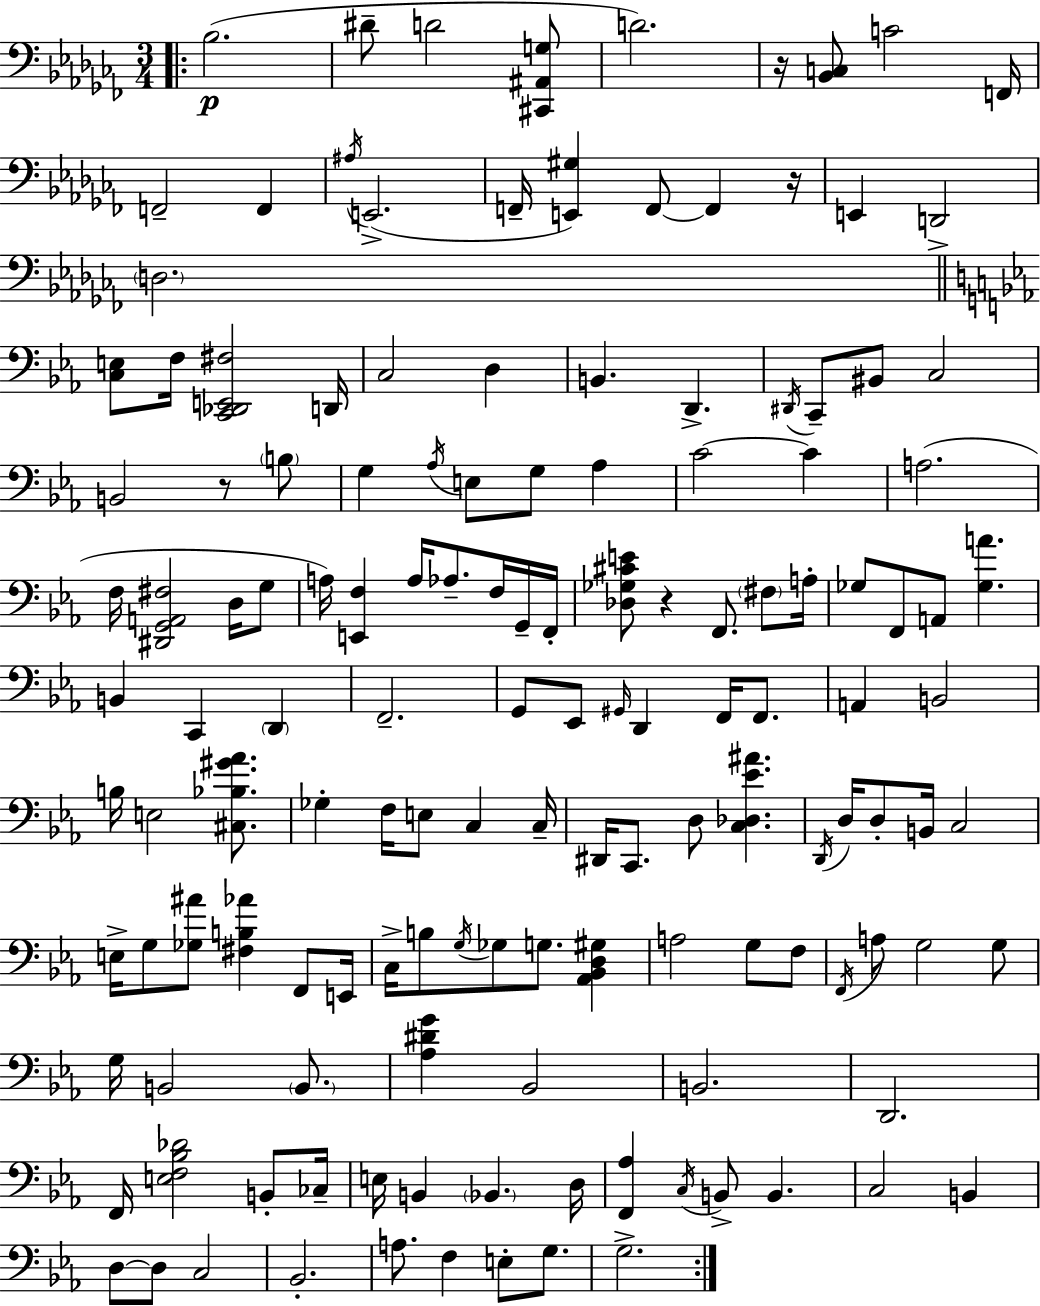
{
  \clef bass
  \numericTimeSignature
  \time 3/4
  \key aes \minor
  \repeat volta 2 { \bar ".|:" bes2.(\p | dis'8-- d'2 <cis, ais, g>8 | d'2.) | r16 <bes, c>8 c'2 f,16 | \break f,2-- f,4 | \acciaccatura { ais16 } e,2.->( | f,16-- <e, gis>4) f,8~ f,4 r16 | e,4 d,2-> | \break \parenthesize d2. | \bar "||" \break \key c \minor <c e>8 f16 <c, des, e, fis>2 d,16 | c2 d4 | b,4. d,4.-> | \acciaccatura { dis,16 } c,8-- bis,8 c2 | \break b,2 r8 \parenthesize b8 | g4 \acciaccatura { aes16 } e8 g8 aes4 | c'2~ c'4 | a2.( | \break f16 <dis, g, a, fis>2 d16 g8 | a16) <e, f>4 a16 aes8.-- f16 g,16-- f,16-. | <des ges cis' e'>8 r4 f,8. \parenthesize fis8 a16-. | ges8 f,8 a,8 <ges a'>4. | \break b,4 c,4 \parenthesize d,4 | f,2.-- | g,8 ees,8 \grace { gis,16 } d,4 f,16 f,8. | a,4 b,2 | \break b16 e2 <cis bes gis' aes'>8. | ges4-. f16 e8 c4 c16-- | dis,16 c,8. d8 <c des ees' ais'>4. | \acciaccatura { d,16 } d16 d8-. b,16 c2 | \break e16-> g8 <ges ais'>8 <fis b aes'>4 f,8 e,16 | c16-> b8 \acciaccatura { g16 } ges8 g8. <aes, bes, d gis>4 | a2 g8 f8 | \acciaccatura { f,16 } a8 g2 g8 | \break g16 b,2 \parenthesize b,8. | <aes dis' g'>4 bes,2 | b,2. | d,2. | \break f,16 <e f bes des'>2 b,8-. ces16-- | e16 b,4 \parenthesize bes,4. d16 | <f, aes>4 \acciaccatura { c16 } b,8-> b,4. | c2 b,4 | \break d8~ d8 c2 | bes,2.-. | a8. f4 e8-. g8. | g2.-> | \break }
}